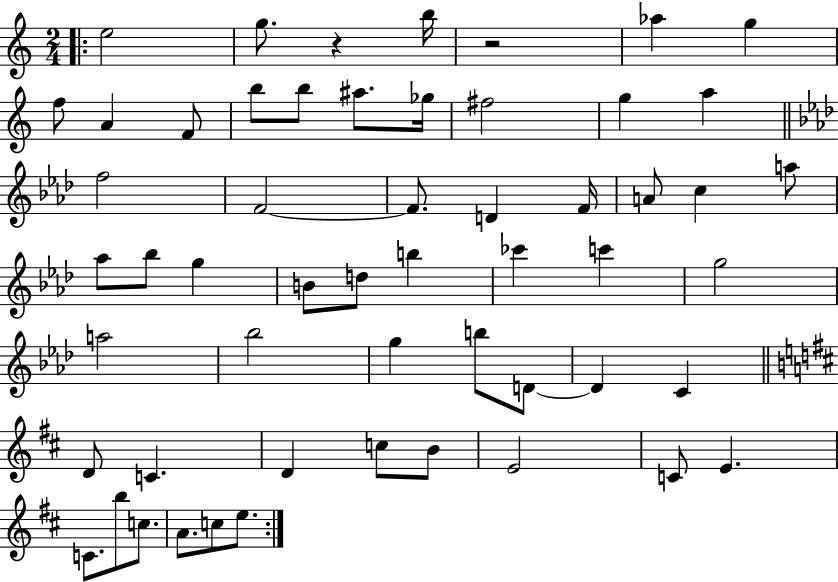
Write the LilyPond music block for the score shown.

{
  \clef treble
  \numericTimeSignature
  \time 2/4
  \key c \major
  \repeat volta 2 { \bar ".|:" e''2 | g''8. r4 b''16 | r2 | aes''4 g''4 | \break f''8 a'4 f'8 | b''8 b''8 ais''8. ges''16 | fis''2 | g''4 a''4 | \break \bar "||" \break \key aes \major f''2 | f'2~ | f'8. d'4 f'16 | a'8 c''4 a''8 | \break aes''8 bes''8 g''4 | b'8 d''8 b''4 | ces'''4 c'''4 | g''2 | \break a''2 | bes''2 | g''4 b''8 d'8~ | d'4 c'4 | \break \bar "||" \break \key d \major d'8 c'4. | d'4 c''8 b'8 | e'2 | c'8 e'4. | \break c'8. b''8 c''8. | a'8. c''8 e''8. | }
}